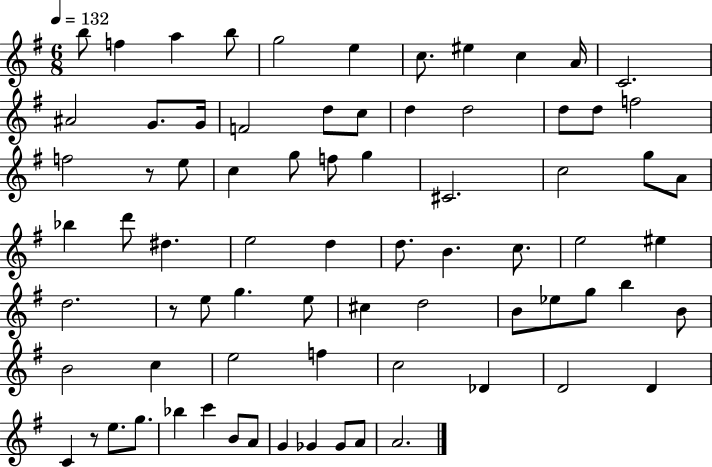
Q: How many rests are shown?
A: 3